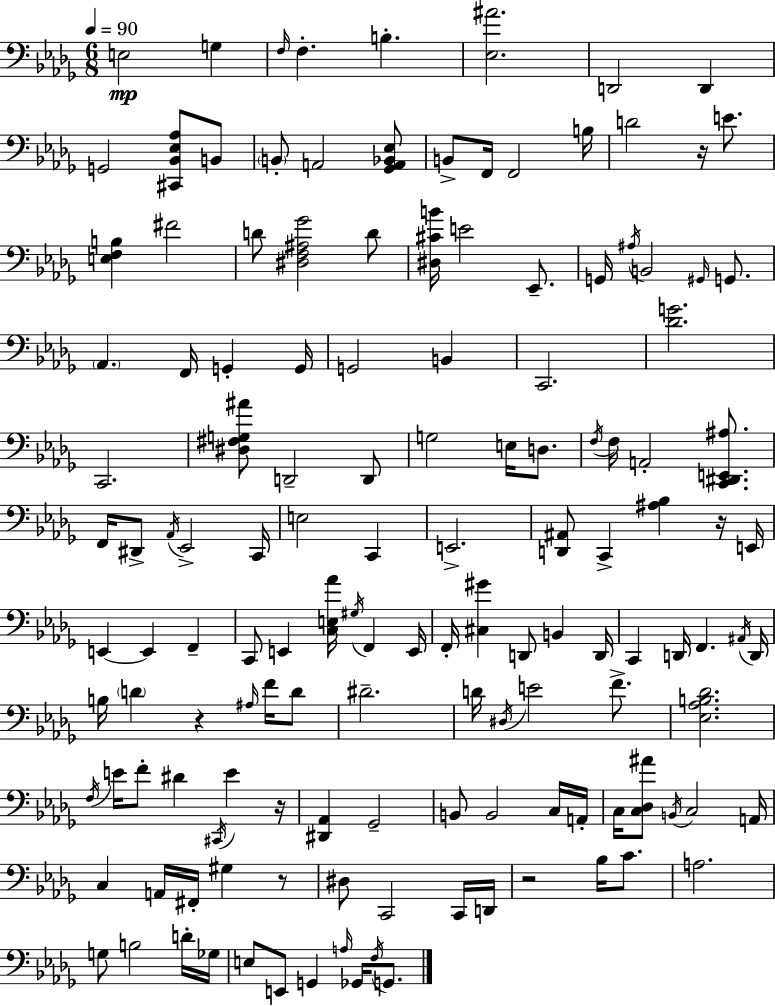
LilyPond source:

{
  \clef bass
  \numericTimeSignature
  \time 6/8
  \key bes \minor
  \tempo 4 = 90
  e2\mp g4 | \grace { f16 } f4.-. b4.-. | <ees ais'>2. | d,2 d,4 | \break g,2 <cis, bes, ees aes>8 b,8 | \parenthesize b,8-. a,2 <ges, a, bes, ees>8 | b,8-> f,16 f,2 b16 | d'2 r16 e'8. | \break <e f b>4 fis'2 | d'8 <dis f ais ges'>2 d'8 | <dis cis' b'>16 e'2 ees,8.-- | g,16 \acciaccatura { ais16 } b,2 \grace { gis,16 } g,8. | \break \parenthesize aes,4. f,16 g,4-. g,16 | g,2 b,4 | c,2. | <des' g'>2. | \break c,2. | <dis fis g ais'>8 d,2-- d,8 | g2 e16 d8. | \acciaccatura { f16 } f16 a,2-. <c, dis, e, ais>8. | \break f,16 dis,8-> \acciaccatura { aes,16 } ees,2-> c,16 | e2 c,4 | e,2.-> | <d, ais,>8 c,4-> <ais bes>4 r16 e,16 | \break e,4~ e,4 f,4-- | c,8 e,4 <c e aes'>16 \acciaccatura { gis16 } f,4 e,16 | f,16-. <cis gis'>4 d,8 b,4 d,16 | c,4 d,16 f,4. \acciaccatura { ais,16 } d,16 | \break b16 \parenthesize d'4 r4 \grace { ais16 } f'16 d'8 | dis'2.-- | d'16 \acciaccatura { dis16 } e'2 f'8.-> | <ees aes b des'>2. | \break \acciaccatura { f16 } e'16 f'8-. dis'4 \acciaccatura { cis,16 } e'4 r16 | <dis, aes,>4 ges,2-- | b,8 b,2 c16 a,16-. | c16 <c des ais'>8 \acciaccatura { b,16 } c2 a,16 | \break c4 a,16 fis,16-. gis4 r8 | dis8 c,2 c,16 d,16 | r2 bes16 c'8. | a2. | \break g8 b2 d'16-. ges16 | e8 e,8 g,4 \grace { a16 } ges,16 \acciaccatura { f16 } g,8. | \bar "|."
}